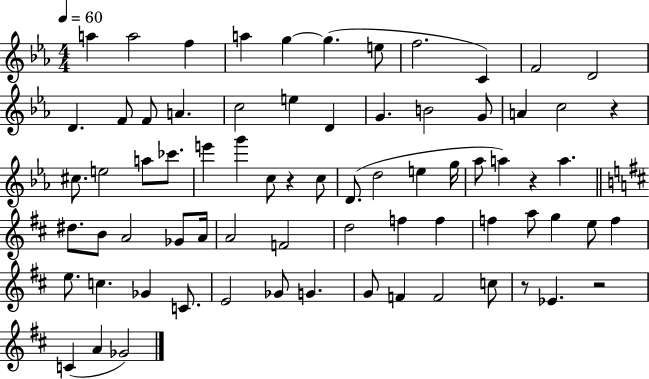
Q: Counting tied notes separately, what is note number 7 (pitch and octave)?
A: E5